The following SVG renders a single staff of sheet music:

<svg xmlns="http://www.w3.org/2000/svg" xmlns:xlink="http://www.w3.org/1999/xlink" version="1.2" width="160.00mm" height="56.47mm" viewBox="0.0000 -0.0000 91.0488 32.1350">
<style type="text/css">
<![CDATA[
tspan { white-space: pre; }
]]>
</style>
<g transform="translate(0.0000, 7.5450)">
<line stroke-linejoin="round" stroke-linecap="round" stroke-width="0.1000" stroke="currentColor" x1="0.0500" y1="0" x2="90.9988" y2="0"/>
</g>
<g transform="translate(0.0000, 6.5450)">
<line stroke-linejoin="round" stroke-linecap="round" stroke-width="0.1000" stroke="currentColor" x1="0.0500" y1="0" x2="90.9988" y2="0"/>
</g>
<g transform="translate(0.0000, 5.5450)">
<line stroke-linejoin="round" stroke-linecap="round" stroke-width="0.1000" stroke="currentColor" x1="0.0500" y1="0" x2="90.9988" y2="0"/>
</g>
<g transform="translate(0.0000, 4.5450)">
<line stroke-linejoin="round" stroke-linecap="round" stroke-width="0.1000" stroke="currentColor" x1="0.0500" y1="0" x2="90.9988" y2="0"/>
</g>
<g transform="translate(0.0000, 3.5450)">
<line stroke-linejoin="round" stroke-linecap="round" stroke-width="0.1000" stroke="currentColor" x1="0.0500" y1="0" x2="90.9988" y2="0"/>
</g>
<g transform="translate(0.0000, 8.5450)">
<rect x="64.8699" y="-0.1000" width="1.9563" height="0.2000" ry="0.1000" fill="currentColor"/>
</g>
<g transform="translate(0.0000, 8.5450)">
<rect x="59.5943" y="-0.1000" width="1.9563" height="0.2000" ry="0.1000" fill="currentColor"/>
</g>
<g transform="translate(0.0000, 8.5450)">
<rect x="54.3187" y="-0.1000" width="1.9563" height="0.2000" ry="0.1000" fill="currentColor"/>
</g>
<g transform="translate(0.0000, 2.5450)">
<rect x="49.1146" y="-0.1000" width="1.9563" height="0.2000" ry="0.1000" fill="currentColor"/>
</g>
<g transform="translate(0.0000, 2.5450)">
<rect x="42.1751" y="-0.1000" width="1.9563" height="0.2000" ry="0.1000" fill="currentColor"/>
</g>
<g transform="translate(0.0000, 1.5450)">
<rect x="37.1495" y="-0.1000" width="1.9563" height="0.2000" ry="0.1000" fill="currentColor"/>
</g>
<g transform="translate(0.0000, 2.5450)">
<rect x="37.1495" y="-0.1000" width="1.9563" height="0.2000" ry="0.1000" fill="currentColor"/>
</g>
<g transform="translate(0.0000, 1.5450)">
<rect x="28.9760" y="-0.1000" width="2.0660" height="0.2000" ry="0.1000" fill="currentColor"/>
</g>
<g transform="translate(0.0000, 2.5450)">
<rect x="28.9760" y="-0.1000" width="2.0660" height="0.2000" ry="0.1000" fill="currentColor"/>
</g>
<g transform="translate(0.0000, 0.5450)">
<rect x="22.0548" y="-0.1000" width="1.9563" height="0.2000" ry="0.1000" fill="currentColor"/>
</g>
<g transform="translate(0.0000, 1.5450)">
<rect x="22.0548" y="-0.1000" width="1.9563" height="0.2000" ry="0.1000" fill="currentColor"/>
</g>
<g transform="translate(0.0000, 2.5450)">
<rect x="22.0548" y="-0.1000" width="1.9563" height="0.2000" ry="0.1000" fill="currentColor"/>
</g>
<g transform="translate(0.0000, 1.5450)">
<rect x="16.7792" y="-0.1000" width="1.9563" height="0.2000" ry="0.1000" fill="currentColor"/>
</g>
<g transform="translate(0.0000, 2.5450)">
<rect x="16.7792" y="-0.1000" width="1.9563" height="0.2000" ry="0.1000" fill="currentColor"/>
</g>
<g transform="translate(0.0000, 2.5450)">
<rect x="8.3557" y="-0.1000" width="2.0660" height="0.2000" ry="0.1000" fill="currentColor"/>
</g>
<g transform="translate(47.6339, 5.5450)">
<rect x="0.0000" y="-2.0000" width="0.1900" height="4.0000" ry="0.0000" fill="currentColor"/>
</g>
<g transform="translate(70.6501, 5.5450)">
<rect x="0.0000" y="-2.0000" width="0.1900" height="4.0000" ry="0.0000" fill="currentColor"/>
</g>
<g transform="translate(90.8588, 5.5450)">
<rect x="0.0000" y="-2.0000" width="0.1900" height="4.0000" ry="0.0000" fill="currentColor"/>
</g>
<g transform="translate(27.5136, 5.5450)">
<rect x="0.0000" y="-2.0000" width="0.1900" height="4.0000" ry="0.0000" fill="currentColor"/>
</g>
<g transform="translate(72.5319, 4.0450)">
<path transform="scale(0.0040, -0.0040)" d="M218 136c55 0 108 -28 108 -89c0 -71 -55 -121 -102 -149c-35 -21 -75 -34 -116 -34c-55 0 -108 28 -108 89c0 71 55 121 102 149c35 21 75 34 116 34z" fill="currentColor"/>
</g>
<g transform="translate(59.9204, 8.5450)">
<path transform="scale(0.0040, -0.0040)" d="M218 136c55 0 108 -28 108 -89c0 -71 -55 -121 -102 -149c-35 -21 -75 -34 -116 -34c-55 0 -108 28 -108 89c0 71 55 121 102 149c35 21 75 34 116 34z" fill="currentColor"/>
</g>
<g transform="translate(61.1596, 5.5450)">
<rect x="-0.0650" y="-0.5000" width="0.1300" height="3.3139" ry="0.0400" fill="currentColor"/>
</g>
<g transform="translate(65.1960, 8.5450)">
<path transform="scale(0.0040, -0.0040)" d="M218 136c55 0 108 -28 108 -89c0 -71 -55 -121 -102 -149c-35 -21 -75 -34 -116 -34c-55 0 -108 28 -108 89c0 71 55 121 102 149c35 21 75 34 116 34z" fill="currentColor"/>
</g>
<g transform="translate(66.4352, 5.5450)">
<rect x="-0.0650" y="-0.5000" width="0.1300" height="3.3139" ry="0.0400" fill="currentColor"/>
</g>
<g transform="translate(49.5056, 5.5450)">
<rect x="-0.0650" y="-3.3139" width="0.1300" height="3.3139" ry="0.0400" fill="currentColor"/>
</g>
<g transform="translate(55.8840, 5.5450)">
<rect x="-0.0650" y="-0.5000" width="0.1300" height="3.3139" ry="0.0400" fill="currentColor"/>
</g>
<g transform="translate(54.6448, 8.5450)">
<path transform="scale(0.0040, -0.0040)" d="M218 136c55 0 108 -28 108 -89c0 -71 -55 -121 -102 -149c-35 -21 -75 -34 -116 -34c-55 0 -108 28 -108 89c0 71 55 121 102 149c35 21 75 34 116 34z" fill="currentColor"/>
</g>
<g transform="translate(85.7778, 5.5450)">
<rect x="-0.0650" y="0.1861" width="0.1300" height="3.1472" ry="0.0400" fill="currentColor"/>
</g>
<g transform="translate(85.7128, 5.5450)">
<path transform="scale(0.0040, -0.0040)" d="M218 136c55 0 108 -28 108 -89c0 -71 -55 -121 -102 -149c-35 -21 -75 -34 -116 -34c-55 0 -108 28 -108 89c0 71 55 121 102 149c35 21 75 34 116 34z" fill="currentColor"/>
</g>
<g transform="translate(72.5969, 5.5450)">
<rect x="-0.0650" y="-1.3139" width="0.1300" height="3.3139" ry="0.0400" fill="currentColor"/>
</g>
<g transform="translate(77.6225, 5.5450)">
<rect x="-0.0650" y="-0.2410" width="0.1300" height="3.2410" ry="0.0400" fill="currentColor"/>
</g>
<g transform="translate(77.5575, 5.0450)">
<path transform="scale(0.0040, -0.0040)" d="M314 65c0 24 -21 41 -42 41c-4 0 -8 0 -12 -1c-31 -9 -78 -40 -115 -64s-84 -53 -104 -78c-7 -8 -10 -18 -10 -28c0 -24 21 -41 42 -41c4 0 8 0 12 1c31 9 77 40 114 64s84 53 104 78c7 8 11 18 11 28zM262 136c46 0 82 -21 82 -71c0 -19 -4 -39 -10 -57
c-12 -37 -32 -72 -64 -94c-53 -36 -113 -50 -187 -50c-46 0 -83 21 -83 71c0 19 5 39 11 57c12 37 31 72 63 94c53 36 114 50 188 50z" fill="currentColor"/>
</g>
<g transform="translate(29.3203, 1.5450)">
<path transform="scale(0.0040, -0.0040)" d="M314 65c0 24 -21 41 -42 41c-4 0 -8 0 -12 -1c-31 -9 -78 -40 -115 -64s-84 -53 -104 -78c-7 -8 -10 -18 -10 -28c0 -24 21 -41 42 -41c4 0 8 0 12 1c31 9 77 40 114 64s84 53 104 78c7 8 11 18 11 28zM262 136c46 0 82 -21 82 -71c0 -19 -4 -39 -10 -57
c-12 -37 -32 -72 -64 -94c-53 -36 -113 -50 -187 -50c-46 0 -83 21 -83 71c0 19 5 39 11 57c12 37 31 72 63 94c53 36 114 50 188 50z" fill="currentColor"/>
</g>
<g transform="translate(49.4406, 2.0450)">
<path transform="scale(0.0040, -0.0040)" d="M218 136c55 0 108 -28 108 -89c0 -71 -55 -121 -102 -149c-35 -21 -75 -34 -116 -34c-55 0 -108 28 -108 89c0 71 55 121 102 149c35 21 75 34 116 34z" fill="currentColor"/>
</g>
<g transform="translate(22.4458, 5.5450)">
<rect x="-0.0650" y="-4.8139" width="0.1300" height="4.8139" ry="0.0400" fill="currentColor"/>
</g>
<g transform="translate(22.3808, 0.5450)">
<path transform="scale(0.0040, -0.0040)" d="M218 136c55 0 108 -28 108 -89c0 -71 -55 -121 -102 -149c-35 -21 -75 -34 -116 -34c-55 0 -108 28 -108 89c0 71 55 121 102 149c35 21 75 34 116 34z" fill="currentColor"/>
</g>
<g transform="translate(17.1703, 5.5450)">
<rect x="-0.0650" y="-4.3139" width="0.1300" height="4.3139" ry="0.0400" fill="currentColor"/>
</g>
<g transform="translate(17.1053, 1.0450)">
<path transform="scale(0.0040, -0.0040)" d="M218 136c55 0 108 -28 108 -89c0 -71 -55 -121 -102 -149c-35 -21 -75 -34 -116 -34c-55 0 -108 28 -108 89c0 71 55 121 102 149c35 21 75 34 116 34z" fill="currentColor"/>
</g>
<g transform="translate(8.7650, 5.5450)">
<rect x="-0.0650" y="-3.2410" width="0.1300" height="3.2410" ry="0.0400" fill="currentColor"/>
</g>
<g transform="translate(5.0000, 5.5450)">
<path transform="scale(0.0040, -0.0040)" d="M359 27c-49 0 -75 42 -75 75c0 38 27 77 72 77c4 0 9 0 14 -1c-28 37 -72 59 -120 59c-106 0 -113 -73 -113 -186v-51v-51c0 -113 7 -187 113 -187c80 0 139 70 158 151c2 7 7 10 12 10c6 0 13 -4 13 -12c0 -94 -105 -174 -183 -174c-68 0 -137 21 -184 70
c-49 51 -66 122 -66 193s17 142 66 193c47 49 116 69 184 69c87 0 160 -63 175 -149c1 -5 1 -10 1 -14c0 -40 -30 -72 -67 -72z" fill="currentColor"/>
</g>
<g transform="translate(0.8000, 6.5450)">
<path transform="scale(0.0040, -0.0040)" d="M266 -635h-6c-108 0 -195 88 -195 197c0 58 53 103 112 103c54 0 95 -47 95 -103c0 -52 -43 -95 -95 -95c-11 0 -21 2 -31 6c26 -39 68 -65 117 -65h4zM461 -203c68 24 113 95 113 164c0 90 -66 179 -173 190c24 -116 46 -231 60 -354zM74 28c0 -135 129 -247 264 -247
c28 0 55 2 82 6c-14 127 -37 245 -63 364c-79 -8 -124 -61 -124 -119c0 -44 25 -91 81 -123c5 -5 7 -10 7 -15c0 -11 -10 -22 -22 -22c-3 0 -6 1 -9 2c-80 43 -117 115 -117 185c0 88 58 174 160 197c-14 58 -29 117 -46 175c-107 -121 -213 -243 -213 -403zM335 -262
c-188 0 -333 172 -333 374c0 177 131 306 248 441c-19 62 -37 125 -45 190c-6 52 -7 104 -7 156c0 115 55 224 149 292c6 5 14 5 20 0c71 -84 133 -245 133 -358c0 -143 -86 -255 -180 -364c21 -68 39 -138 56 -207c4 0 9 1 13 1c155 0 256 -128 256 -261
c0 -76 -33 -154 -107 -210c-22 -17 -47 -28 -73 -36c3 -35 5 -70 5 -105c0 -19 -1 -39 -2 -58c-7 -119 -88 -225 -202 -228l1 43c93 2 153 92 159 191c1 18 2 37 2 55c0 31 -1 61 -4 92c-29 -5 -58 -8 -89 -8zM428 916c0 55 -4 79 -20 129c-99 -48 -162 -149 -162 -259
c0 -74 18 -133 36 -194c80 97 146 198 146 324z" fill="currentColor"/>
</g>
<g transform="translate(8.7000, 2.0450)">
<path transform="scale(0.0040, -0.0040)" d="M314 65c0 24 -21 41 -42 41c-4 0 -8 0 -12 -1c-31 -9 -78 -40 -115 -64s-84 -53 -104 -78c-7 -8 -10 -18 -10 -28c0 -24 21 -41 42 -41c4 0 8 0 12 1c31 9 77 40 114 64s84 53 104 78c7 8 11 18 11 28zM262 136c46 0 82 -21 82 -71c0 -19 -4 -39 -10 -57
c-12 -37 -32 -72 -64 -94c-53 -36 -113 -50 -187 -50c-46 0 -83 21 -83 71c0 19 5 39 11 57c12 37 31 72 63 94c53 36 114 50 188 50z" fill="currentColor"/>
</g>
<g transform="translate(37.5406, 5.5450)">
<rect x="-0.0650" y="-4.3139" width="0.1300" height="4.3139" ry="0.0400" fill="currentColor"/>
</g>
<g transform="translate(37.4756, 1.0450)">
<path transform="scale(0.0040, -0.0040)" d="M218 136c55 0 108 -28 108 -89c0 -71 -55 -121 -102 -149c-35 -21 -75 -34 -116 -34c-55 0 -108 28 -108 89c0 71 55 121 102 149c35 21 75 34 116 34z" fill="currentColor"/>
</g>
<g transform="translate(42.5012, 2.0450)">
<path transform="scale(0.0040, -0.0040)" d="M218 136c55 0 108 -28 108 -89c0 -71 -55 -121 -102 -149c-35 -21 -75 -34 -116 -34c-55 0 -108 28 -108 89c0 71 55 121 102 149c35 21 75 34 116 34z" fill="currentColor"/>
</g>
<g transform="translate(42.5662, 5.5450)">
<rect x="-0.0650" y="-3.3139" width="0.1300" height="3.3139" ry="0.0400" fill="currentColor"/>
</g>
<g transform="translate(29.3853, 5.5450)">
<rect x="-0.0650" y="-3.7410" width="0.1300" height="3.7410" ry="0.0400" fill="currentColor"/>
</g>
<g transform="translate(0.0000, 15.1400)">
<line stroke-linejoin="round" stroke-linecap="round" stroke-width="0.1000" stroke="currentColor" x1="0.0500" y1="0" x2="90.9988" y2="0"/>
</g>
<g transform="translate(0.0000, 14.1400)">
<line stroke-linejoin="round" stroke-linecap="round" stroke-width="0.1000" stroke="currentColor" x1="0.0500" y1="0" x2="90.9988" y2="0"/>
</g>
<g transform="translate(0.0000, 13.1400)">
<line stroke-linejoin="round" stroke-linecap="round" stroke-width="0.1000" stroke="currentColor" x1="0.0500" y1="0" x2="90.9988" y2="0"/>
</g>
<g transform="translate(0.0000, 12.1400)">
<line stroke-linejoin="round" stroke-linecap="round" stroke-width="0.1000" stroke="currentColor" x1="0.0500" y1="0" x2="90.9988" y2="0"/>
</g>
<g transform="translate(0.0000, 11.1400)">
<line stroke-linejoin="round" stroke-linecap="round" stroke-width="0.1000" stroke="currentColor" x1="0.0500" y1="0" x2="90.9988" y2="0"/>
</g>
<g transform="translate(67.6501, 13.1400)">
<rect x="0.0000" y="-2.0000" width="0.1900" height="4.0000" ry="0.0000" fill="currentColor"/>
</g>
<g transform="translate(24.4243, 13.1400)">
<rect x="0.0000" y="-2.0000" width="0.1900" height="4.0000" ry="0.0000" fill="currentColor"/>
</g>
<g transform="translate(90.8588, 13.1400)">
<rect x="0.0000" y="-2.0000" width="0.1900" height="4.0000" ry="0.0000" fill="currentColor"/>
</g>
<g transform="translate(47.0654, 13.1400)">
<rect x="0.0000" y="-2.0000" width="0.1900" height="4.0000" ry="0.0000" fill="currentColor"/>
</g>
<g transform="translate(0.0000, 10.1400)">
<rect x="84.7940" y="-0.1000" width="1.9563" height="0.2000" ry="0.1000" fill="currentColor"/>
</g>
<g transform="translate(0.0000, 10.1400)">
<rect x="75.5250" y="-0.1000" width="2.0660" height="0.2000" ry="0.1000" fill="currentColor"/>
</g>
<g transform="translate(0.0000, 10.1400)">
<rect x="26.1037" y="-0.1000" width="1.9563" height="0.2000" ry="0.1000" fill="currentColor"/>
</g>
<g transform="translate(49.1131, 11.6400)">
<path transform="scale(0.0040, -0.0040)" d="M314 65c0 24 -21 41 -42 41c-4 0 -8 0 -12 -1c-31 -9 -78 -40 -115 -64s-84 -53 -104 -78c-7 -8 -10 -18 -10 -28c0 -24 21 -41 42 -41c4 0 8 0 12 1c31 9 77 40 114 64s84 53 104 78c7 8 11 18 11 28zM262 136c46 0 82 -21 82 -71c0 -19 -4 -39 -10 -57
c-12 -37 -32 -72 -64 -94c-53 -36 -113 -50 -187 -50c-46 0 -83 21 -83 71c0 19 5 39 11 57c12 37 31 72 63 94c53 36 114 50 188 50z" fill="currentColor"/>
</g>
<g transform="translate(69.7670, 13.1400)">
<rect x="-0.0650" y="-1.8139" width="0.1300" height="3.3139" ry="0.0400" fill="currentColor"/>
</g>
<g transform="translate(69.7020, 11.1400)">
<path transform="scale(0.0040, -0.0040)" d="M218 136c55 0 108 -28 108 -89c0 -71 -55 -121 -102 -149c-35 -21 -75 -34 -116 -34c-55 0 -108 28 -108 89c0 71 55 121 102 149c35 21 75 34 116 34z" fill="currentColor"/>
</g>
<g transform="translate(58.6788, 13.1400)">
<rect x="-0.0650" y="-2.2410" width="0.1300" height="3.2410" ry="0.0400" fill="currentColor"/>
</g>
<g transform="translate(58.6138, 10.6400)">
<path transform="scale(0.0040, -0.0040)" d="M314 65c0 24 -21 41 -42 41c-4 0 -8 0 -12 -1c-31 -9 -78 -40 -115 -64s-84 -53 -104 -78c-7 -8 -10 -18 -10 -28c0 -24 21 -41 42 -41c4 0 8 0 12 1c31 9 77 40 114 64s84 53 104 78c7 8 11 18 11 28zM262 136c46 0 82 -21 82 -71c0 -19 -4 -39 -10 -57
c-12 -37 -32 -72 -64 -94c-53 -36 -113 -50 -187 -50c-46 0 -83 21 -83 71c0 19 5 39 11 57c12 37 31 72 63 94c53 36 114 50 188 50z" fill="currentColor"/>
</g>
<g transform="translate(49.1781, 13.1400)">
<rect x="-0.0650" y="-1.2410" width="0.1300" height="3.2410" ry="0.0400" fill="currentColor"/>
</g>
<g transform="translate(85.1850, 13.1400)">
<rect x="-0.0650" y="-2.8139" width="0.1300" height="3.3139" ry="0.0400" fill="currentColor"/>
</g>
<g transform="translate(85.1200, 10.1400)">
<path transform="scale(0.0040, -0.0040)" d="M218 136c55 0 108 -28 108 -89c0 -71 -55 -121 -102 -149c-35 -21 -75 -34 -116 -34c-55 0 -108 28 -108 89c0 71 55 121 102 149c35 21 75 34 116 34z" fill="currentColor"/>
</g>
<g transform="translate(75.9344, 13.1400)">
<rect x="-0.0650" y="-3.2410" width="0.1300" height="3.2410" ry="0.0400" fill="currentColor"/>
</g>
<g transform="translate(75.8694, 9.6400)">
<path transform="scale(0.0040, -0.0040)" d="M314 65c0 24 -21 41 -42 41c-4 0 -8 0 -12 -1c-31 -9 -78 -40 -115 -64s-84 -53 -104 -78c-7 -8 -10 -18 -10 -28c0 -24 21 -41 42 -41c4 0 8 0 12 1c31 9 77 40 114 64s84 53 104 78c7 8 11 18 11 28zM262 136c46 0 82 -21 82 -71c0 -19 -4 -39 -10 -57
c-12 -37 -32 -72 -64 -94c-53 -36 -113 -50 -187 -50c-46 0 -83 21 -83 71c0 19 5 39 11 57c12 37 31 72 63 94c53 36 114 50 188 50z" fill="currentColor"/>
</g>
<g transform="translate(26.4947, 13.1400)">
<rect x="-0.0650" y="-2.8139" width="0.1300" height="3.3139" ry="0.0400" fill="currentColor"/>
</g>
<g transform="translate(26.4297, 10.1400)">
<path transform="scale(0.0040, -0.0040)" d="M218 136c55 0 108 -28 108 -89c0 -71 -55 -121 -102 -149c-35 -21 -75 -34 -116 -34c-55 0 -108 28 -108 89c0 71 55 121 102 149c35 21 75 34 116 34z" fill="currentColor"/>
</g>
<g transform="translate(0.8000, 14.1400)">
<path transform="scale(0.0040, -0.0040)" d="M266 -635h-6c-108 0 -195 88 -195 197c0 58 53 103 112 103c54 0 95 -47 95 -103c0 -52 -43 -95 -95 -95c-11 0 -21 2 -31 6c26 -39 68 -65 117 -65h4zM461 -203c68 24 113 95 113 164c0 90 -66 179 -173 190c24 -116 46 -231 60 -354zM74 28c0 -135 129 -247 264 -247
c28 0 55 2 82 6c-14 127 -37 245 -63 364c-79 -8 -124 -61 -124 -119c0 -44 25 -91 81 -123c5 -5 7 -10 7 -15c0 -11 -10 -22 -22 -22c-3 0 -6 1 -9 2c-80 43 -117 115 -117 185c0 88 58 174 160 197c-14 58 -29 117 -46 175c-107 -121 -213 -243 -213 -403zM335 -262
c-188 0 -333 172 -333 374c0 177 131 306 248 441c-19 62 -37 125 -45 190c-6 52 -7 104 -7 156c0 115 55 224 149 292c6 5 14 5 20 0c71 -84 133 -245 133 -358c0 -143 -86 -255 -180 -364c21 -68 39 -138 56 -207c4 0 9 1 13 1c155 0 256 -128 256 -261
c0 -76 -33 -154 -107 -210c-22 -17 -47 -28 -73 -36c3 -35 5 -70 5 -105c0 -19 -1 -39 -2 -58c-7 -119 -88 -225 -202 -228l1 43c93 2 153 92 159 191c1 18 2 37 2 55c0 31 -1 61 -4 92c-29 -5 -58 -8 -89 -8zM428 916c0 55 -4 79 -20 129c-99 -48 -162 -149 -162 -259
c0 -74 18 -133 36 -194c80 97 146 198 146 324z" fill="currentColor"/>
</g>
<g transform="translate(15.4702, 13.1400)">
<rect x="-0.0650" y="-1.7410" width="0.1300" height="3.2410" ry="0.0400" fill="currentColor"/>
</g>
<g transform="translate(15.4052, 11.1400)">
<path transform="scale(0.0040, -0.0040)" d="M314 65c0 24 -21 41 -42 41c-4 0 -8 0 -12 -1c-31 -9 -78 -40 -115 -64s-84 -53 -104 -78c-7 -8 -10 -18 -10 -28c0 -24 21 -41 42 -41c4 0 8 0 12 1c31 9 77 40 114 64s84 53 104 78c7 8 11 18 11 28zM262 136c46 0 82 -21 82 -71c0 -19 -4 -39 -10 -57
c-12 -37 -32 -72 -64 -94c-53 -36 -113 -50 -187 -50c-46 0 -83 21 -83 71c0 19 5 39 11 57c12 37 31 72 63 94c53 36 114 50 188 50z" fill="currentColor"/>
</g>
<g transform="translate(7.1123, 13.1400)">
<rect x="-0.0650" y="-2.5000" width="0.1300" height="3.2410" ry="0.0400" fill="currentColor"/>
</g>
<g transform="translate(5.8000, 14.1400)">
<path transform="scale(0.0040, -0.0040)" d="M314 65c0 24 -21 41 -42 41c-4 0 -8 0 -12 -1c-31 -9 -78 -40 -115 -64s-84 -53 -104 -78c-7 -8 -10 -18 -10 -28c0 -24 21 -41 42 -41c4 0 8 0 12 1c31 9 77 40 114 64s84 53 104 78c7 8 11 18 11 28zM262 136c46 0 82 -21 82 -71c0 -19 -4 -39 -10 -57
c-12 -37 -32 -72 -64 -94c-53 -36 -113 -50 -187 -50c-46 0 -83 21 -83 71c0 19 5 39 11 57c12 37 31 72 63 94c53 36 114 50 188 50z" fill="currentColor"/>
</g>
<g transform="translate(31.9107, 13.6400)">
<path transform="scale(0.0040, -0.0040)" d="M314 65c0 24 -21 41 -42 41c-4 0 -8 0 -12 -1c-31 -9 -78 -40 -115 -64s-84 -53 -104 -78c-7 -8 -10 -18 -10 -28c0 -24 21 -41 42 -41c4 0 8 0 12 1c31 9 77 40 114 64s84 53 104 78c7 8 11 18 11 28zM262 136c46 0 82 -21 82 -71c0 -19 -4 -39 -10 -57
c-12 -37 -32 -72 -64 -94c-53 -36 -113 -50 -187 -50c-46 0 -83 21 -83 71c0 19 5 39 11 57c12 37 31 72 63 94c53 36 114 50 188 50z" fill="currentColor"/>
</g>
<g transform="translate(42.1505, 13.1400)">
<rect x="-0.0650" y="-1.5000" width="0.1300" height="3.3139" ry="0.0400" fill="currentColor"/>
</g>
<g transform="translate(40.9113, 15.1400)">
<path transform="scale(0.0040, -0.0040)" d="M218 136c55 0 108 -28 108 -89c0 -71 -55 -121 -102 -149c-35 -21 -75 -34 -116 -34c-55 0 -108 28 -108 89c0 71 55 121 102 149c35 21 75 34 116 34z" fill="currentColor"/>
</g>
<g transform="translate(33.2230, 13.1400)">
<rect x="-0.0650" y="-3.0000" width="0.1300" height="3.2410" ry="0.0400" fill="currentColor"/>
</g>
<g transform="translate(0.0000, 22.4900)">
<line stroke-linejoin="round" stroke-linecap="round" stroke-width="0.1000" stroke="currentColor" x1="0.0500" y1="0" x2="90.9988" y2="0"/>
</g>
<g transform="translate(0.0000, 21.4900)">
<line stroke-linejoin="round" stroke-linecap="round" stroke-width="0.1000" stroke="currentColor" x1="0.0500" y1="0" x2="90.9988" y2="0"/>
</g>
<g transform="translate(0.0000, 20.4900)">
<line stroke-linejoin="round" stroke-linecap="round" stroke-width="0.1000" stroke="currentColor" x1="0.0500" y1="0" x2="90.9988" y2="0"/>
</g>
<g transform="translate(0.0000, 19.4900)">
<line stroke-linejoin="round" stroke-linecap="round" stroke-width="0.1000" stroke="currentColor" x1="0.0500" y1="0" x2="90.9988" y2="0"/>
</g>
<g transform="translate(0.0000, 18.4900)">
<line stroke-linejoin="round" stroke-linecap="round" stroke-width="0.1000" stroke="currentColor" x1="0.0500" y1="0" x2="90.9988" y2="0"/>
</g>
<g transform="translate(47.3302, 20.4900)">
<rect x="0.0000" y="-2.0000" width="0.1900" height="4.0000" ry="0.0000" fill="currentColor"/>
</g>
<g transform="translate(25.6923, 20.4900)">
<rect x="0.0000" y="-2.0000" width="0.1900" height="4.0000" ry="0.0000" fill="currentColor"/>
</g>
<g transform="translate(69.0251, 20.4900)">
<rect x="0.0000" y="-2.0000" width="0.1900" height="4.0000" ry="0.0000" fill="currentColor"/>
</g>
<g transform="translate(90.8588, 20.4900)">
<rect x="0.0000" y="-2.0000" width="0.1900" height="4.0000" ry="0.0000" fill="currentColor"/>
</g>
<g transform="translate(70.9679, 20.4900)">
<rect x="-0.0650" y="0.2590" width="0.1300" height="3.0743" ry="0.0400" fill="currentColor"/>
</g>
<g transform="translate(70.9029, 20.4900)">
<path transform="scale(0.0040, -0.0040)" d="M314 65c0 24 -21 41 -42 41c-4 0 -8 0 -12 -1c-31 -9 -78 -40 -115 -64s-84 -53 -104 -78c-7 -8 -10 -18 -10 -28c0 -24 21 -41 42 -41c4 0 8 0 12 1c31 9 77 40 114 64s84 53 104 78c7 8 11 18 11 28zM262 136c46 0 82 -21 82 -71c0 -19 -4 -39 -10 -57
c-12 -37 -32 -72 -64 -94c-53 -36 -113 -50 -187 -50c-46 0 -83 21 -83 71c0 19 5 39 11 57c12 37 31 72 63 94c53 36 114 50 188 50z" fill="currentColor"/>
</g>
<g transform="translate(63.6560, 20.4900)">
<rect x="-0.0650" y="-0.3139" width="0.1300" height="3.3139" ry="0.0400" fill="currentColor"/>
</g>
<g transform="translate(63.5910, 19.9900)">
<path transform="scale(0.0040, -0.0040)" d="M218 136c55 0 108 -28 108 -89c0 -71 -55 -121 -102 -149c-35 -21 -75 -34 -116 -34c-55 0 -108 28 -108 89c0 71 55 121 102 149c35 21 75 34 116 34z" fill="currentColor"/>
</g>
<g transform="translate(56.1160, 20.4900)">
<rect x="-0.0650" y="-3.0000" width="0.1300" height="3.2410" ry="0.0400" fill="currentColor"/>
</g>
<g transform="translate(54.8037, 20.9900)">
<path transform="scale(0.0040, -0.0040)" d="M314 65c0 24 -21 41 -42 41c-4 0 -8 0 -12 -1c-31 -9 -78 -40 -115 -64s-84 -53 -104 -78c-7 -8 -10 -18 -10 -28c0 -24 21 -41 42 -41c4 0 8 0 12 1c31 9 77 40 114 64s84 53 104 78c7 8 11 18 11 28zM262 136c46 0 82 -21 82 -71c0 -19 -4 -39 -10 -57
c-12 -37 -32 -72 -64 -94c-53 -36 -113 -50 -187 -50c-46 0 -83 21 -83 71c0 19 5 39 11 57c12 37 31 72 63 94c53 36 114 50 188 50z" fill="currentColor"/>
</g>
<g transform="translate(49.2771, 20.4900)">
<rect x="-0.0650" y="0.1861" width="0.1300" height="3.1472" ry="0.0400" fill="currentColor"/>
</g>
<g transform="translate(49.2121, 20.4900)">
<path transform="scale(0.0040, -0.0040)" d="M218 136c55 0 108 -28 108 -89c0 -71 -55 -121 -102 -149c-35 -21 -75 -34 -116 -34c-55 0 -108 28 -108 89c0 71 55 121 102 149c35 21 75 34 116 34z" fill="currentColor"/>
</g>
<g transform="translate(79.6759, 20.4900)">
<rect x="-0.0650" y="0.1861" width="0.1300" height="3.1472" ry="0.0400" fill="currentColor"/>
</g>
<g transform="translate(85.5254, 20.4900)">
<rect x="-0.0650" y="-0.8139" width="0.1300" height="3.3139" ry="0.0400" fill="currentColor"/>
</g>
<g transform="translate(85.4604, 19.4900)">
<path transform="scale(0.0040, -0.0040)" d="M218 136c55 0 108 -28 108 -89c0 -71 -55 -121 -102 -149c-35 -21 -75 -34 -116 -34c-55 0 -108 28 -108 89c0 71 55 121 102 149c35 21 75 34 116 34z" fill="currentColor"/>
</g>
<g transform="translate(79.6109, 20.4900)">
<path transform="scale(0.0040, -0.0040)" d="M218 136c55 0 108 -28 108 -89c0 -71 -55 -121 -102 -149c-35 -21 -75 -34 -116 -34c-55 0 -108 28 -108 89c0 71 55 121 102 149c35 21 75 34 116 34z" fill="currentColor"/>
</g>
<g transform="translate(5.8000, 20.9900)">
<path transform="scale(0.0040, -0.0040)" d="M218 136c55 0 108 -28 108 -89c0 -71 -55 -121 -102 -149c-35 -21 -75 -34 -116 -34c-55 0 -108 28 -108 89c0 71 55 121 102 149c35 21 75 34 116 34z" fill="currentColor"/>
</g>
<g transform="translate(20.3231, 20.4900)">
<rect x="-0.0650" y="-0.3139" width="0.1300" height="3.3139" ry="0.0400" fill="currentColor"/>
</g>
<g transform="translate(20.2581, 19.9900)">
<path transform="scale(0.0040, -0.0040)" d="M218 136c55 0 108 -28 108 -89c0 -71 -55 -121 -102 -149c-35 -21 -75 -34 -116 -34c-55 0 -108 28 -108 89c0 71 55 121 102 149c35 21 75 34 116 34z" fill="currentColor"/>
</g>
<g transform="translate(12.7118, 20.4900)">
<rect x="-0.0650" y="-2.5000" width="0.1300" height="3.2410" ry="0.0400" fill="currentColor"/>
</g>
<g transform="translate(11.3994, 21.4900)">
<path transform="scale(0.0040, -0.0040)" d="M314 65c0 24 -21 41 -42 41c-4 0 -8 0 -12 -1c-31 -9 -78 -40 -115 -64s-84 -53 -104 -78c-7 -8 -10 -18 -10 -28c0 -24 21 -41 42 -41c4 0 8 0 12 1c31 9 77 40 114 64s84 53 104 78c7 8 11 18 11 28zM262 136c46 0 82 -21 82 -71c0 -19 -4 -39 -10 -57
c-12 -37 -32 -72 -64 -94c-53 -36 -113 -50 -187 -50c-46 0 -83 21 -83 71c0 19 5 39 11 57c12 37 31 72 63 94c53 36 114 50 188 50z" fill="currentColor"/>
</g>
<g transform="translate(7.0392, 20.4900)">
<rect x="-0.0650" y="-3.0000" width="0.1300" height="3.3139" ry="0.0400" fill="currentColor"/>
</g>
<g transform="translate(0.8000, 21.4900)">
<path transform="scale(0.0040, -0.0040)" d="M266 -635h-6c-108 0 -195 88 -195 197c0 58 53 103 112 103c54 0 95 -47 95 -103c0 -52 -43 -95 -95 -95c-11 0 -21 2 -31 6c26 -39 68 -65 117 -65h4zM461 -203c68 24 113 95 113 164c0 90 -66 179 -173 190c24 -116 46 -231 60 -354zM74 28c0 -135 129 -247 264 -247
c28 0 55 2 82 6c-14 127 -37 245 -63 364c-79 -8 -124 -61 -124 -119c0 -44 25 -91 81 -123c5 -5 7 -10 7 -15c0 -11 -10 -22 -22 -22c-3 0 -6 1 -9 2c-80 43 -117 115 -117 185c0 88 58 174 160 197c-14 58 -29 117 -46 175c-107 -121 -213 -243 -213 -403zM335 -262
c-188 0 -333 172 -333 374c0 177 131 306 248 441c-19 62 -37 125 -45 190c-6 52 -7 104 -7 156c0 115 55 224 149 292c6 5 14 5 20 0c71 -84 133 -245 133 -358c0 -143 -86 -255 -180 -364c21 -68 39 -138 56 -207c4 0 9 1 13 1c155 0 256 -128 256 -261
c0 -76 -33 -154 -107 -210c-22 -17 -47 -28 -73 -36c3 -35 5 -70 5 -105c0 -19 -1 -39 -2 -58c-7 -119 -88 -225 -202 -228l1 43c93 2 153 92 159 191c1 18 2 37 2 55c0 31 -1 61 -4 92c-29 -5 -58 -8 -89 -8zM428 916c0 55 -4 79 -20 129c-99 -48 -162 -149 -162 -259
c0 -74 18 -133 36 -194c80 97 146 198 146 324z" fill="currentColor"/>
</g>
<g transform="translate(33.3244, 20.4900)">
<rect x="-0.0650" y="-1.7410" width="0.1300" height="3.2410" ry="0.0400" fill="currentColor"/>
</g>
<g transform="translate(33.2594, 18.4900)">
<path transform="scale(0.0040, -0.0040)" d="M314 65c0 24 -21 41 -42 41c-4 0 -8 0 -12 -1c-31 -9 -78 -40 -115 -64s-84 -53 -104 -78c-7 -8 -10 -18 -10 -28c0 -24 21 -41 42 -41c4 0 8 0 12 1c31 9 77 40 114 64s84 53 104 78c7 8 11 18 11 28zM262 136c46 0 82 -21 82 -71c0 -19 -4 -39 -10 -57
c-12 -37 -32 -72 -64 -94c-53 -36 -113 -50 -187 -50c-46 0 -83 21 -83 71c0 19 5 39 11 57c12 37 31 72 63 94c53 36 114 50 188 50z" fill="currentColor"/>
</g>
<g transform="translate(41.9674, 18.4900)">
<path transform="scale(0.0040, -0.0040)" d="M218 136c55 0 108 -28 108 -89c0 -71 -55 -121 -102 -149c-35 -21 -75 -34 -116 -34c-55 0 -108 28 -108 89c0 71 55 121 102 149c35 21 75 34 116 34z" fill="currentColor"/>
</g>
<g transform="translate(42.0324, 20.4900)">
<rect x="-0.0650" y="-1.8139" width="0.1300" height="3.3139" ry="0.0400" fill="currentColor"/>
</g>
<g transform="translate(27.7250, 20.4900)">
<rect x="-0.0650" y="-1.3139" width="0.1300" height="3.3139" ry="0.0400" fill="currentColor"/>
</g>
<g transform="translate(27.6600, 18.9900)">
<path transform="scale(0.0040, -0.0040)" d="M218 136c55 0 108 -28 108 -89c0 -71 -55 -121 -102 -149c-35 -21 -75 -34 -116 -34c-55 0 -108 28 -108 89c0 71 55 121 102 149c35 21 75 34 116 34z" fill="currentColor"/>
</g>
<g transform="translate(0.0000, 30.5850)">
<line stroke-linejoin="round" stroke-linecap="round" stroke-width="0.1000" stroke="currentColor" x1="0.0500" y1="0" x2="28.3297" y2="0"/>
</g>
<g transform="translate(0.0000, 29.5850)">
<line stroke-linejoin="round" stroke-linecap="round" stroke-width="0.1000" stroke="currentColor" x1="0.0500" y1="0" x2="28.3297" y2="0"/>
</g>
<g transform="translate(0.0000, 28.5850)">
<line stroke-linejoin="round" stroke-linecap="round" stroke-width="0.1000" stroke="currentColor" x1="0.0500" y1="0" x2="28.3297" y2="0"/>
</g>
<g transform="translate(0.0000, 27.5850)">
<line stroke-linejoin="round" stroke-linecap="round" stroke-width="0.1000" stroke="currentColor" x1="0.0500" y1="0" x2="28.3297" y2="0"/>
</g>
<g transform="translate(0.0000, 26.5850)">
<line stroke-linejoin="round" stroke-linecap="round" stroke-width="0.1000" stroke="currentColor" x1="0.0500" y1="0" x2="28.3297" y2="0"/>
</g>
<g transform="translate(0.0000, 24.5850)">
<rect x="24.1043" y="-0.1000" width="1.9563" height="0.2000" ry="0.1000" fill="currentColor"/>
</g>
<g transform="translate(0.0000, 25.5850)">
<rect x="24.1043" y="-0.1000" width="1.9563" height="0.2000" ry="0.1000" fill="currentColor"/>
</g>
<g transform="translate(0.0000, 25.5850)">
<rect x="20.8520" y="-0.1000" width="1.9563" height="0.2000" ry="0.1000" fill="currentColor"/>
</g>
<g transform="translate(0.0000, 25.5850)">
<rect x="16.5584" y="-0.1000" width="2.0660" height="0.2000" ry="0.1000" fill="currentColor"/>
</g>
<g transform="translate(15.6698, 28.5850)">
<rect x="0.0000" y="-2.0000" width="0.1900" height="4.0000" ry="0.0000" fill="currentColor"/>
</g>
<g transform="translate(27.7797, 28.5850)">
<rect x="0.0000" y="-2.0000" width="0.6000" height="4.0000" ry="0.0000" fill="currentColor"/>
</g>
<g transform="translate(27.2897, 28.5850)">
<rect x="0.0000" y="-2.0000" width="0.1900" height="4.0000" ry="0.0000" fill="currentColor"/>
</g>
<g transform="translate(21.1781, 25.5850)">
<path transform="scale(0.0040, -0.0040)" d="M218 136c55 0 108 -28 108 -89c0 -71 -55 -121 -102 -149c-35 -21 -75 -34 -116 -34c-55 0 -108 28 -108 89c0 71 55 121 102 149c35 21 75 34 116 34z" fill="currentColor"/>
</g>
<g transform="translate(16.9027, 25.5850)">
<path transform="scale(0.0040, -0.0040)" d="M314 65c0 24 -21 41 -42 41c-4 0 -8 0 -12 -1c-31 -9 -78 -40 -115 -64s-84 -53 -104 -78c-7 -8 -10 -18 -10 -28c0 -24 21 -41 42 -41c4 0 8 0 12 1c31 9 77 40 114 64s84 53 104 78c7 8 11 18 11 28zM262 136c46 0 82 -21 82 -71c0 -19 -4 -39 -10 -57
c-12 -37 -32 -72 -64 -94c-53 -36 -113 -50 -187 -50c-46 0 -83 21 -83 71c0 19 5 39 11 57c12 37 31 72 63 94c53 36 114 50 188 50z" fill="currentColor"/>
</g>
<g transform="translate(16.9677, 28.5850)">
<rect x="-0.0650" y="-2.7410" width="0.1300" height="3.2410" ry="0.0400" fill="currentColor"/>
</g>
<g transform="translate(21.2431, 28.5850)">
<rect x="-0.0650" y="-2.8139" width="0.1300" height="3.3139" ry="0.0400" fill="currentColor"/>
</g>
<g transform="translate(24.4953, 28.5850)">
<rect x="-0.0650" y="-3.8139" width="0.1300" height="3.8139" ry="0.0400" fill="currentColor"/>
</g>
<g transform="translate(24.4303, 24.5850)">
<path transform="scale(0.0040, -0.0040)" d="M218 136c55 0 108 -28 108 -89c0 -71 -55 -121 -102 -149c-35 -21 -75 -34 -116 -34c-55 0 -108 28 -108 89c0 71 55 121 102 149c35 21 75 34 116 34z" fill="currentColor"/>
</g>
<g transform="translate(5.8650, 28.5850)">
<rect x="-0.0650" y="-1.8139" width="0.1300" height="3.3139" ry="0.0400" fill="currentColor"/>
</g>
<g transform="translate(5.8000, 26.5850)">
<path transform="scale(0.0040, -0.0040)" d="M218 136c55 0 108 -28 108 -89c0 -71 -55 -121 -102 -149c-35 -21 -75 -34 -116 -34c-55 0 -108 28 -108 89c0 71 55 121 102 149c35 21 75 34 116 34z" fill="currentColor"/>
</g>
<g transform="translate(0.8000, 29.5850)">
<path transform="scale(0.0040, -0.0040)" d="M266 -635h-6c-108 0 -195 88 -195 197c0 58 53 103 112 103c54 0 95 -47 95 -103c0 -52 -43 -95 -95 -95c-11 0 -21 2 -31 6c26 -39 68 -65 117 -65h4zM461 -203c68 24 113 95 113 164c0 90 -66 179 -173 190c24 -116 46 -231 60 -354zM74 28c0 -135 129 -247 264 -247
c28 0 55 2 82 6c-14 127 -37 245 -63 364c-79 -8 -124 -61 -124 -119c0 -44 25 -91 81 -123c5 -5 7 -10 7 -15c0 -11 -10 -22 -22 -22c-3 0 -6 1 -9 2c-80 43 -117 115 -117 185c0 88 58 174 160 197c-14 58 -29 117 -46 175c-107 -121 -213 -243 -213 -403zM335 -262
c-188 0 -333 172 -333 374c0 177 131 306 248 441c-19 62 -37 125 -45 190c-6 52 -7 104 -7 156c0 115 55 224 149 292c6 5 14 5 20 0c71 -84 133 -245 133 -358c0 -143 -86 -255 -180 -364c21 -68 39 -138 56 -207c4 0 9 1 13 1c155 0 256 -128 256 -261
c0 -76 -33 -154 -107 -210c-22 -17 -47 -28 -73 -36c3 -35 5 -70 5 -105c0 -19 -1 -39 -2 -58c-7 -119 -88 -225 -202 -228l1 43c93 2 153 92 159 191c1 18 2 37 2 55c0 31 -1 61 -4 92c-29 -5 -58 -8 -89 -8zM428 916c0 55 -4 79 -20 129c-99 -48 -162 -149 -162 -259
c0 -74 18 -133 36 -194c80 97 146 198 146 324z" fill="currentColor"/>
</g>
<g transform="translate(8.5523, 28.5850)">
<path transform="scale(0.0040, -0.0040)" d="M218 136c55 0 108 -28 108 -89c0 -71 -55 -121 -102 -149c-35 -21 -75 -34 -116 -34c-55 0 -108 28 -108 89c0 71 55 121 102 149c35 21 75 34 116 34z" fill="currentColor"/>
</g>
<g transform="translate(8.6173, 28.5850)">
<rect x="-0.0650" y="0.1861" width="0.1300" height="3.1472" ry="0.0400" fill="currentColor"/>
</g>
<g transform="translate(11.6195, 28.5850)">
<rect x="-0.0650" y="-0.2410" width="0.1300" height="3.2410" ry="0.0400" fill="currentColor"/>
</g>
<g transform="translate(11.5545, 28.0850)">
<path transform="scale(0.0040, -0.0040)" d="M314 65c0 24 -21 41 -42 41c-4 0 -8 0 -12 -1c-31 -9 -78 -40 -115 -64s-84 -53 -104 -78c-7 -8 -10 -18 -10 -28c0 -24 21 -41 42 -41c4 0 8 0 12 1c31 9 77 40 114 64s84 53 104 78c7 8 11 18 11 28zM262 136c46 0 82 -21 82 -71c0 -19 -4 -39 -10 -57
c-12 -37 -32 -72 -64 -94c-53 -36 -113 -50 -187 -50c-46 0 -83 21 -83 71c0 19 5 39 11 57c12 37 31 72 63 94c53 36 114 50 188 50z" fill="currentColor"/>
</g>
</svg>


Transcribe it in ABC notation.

X:1
T:
M:C
L:1/8
K:C
b4 d'2 e'2 | c'4 d'2 b2 | b2 C2 C2 C2 | e2 c4 B2 |
G4 f4 | a2 A4 E2 | e4 g4 | f2 b4 a2 |
A2 G4 c2 | e2 f4 f2 | B2 A4 c2 | B4 B2 d2 |
f2 B2 c4 | a4 a2 c'2 |]